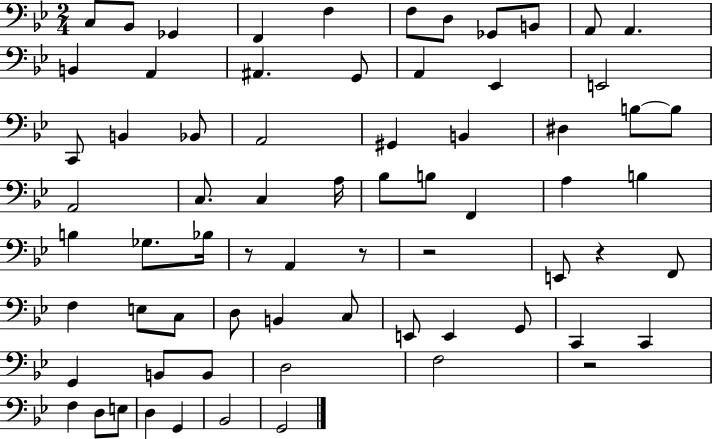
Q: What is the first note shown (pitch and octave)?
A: C3